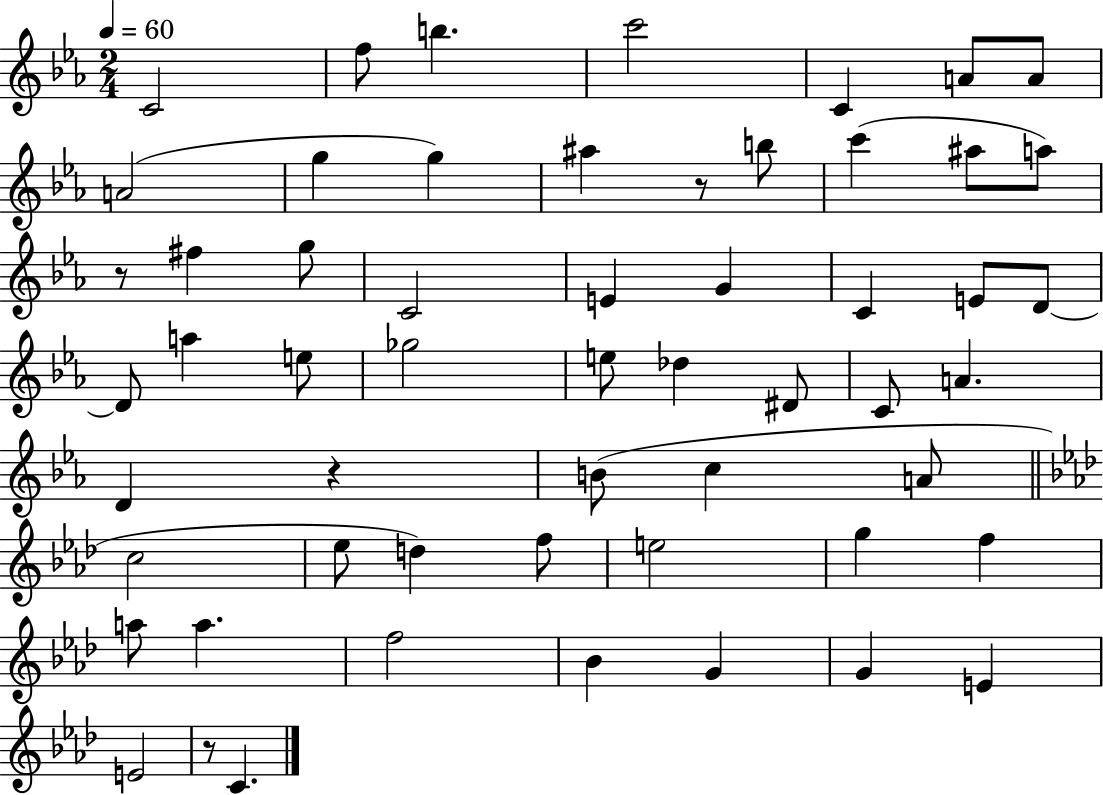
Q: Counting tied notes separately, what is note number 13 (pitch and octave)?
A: C6